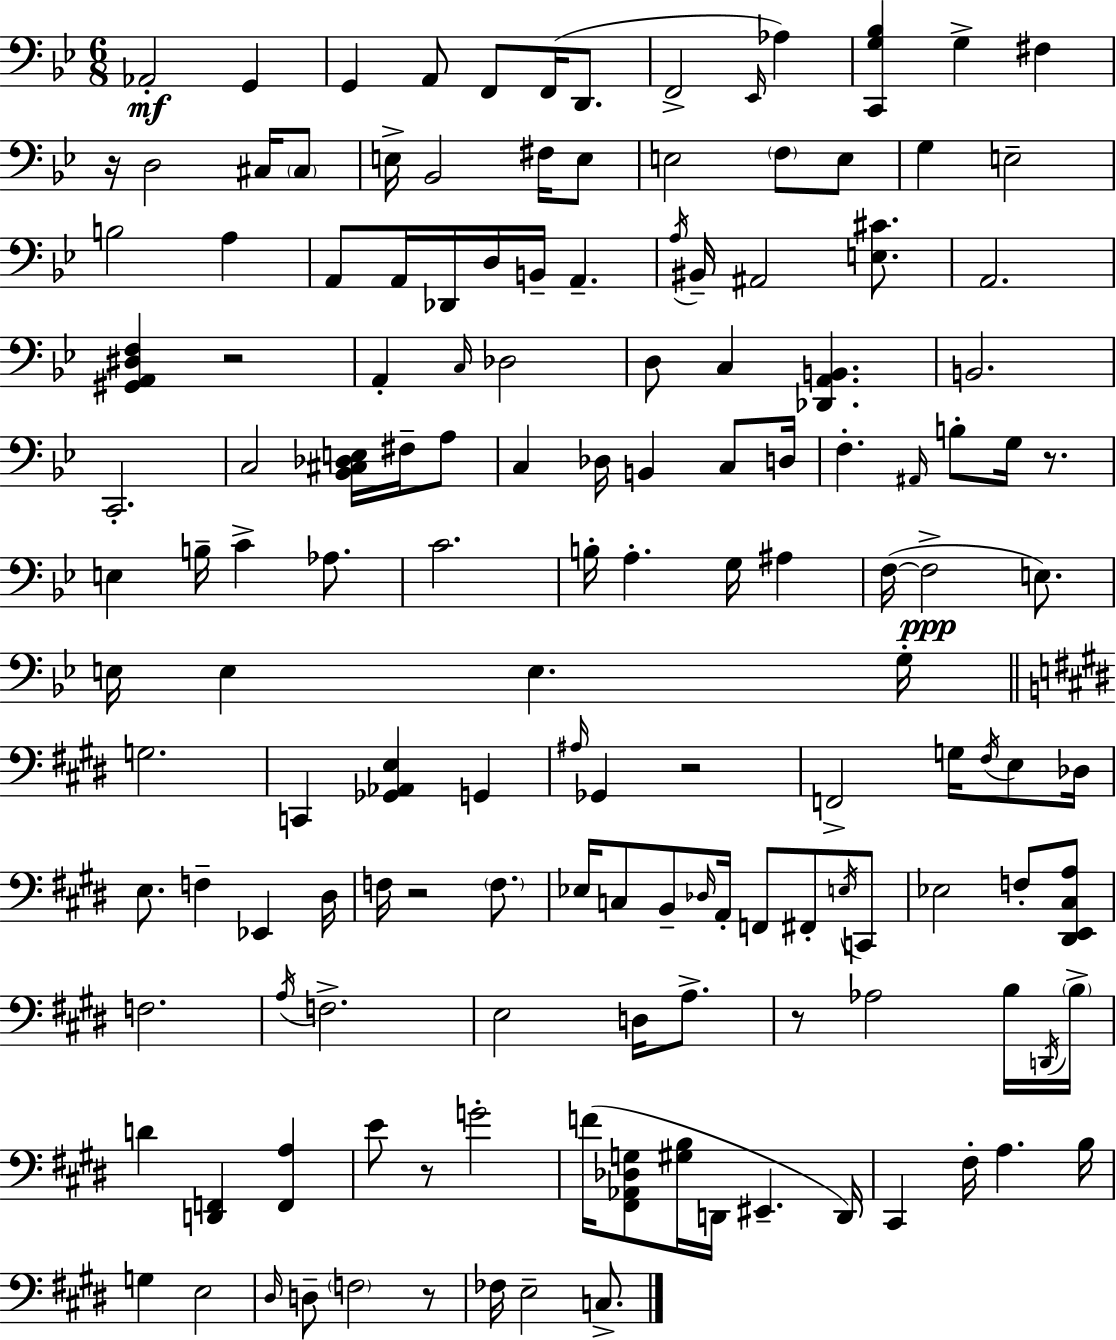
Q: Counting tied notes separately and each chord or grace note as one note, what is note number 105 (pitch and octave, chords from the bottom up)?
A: [D#2,E2,C#3,A3]